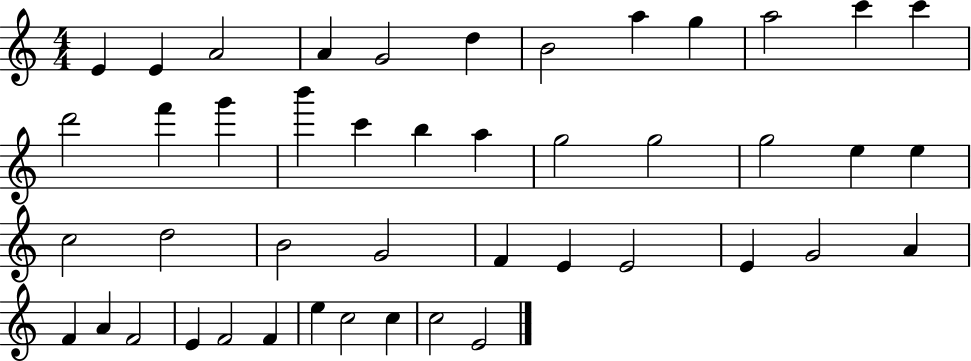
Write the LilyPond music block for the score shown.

{
  \clef treble
  \numericTimeSignature
  \time 4/4
  \key c \major
  e'4 e'4 a'2 | a'4 g'2 d''4 | b'2 a''4 g''4 | a''2 c'''4 c'''4 | \break d'''2 f'''4 g'''4 | b'''4 c'''4 b''4 a''4 | g''2 g''2 | g''2 e''4 e''4 | \break c''2 d''2 | b'2 g'2 | f'4 e'4 e'2 | e'4 g'2 a'4 | \break f'4 a'4 f'2 | e'4 f'2 f'4 | e''4 c''2 c''4 | c''2 e'2 | \break \bar "|."
}